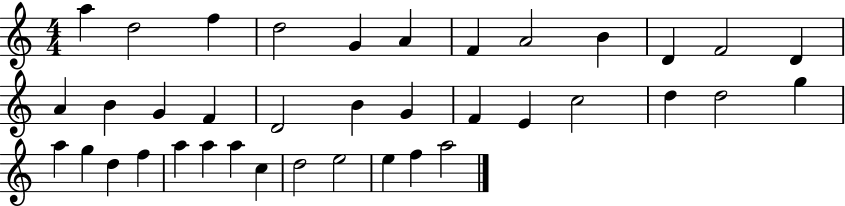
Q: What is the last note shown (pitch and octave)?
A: A5